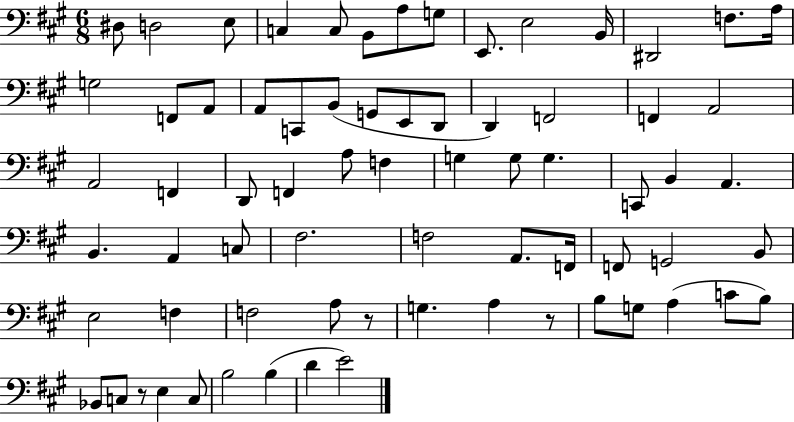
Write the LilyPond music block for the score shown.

{
  \clef bass
  \numericTimeSignature
  \time 6/8
  \key a \major
  dis8 d2 e8 | c4 c8 b,8 a8 g8 | e,8. e2 b,16 | dis,2 f8. a16 | \break g2 f,8 a,8 | a,8 c,8 b,8( g,8 e,8 d,8 | d,4) f,2 | f,4 a,2 | \break a,2 f,4 | d,8 f,4 a8 f4 | g4 g8 g4. | c,8 b,4 a,4. | \break b,4. a,4 c8 | fis2. | f2 a,8. f,16 | f,8 g,2 b,8 | \break e2 f4 | f2 a8 r8 | g4. a4 r8 | b8 g8 a4( c'8 b8) | \break bes,8 c8 r8 e4 c8 | b2 b4( | d'4 e'2) | \bar "|."
}